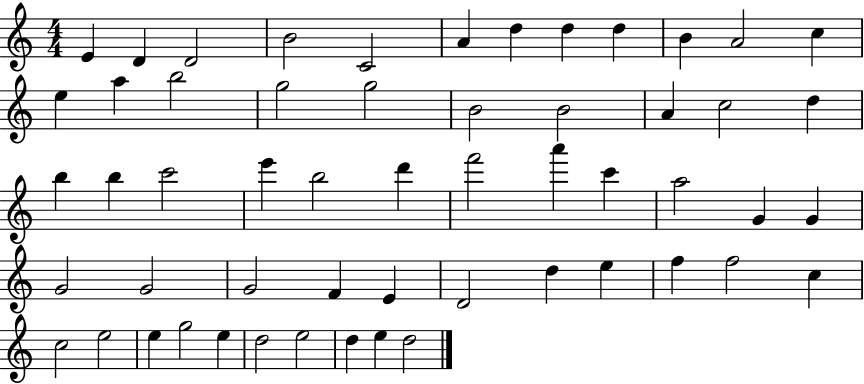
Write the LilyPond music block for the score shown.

{
  \clef treble
  \numericTimeSignature
  \time 4/4
  \key c \major
  e'4 d'4 d'2 | b'2 c'2 | a'4 d''4 d''4 d''4 | b'4 a'2 c''4 | \break e''4 a''4 b''2 | g''2 g''2 | b'2 b'2 | a'4 c''2 d''4 | \break b''4 b''4 c'''2 | e'''4 b''2 d'''4 | f'''2 a'''4 c'''4 | a''2 g'4 g'4 | \break g'2 g'2 | g'2 f'4 e'4 | d'2 d''4 e''4 | f''4 f''2 c''4 | \break c''2 e''2 | e''4 g''2 e''4 | d''2 e''2 | d''4 e''4 d''2 | \break \bar "|."
}